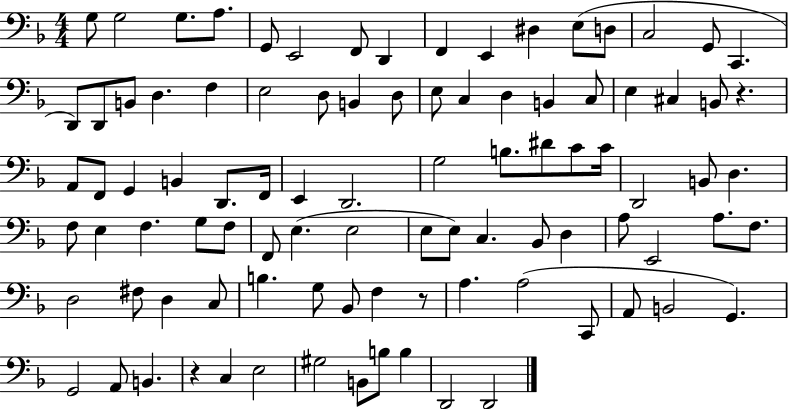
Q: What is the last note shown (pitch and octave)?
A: D2